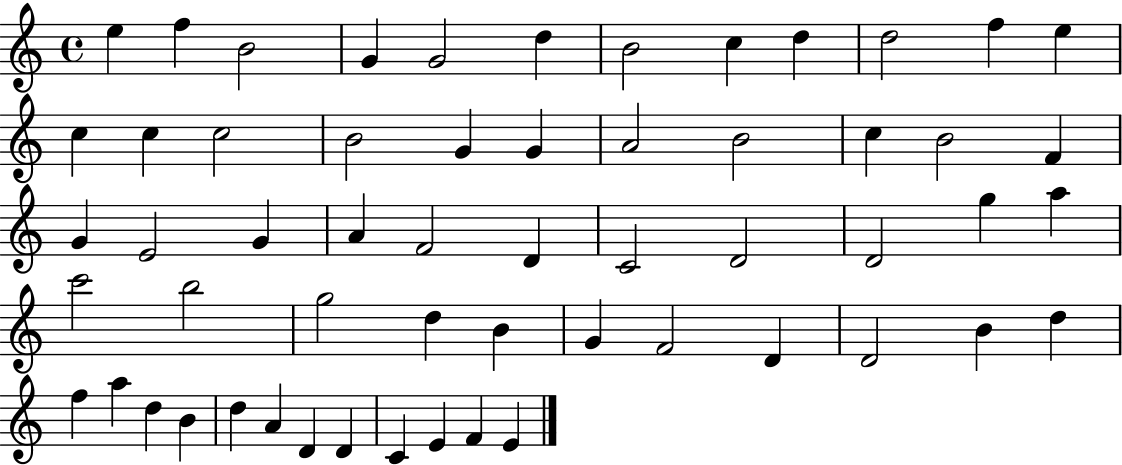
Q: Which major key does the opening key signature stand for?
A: C major